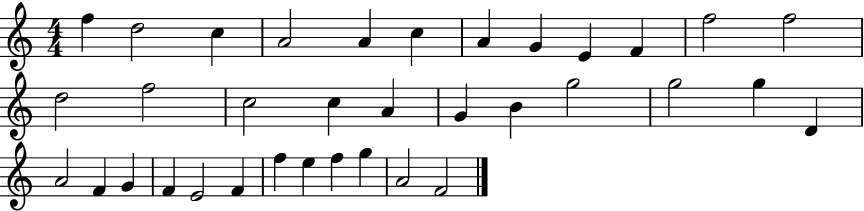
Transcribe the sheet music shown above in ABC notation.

X:1
T:
M:4/4
L:1/8
K:C
f2 d4 c2 | A4 A2 c2 | A2 G2 E2 F2 | f4 f4 |
d4 f4 | c4 c2 A2 | G2 B2 g4 | g4 g2 D2 |
A4 F2 G2 | F2 E4 F2 | f2 e2 f2 g2 | A4 F4 |]